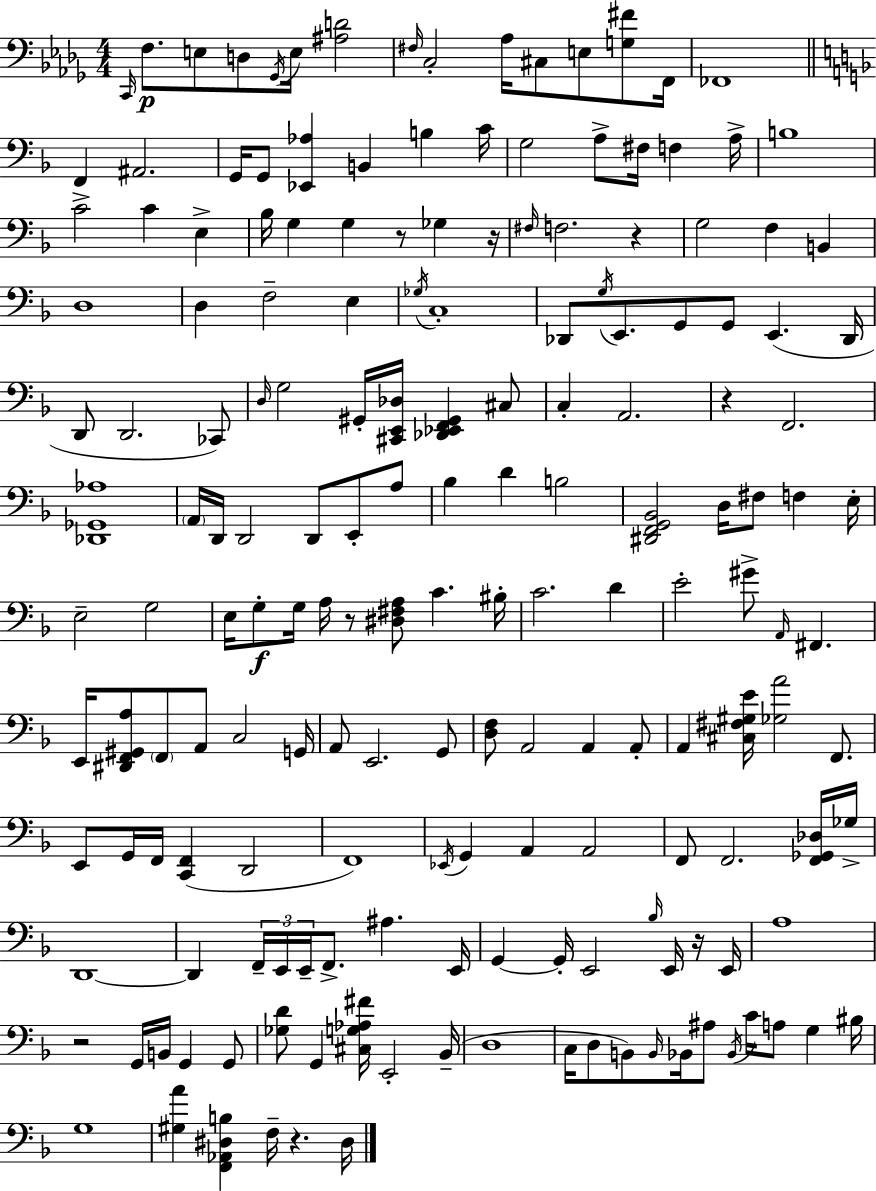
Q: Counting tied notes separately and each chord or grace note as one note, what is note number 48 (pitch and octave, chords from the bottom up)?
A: Db2